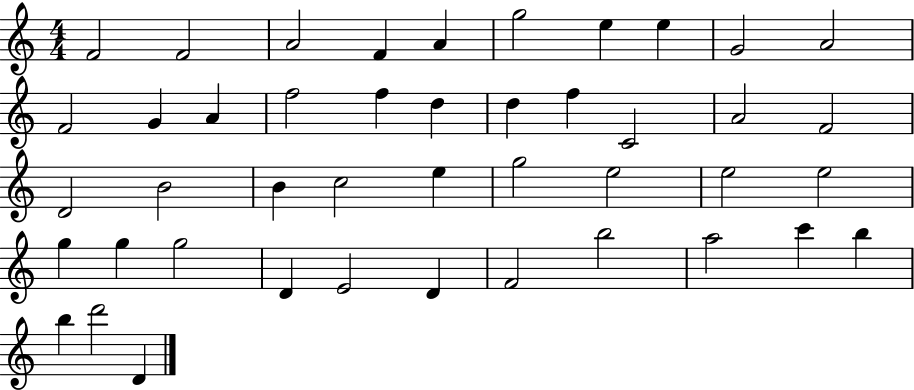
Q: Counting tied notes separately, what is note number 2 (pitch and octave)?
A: F4